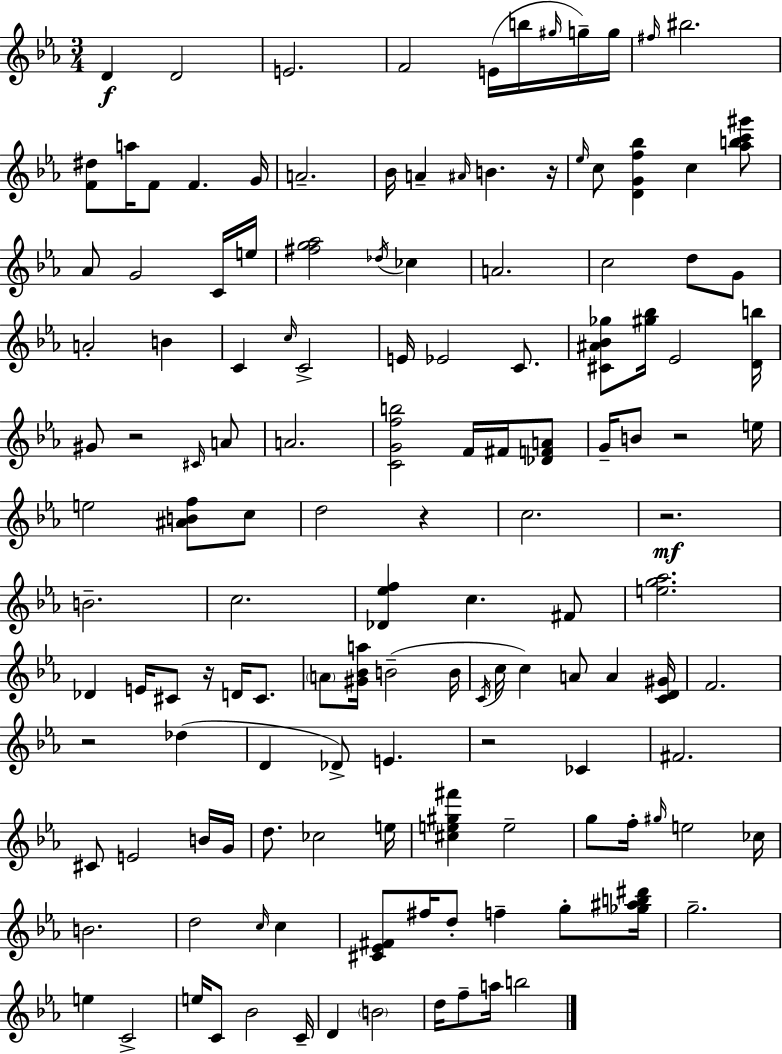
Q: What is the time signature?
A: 3/4